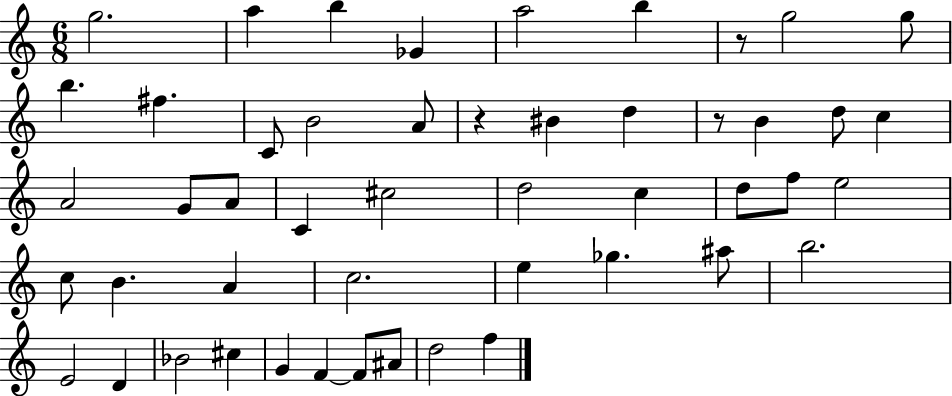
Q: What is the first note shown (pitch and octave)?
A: G5